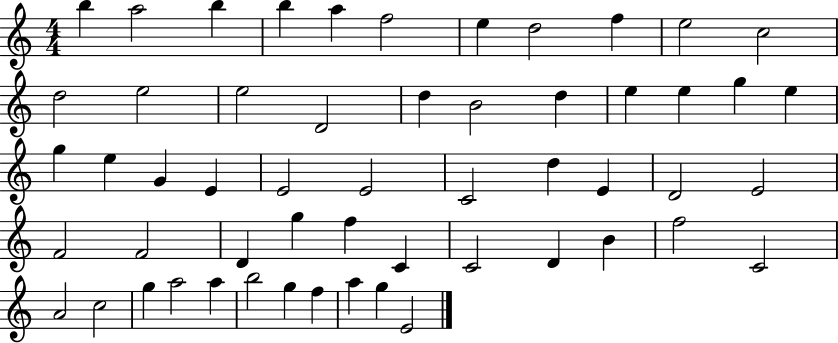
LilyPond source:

{
  \clef treble
  \numericTimeSignature
  \time 4/4
  \key c \major
  b''4 a''2 b''4 | b''4 a''4 f''2 | e''4 d''2 f''4 | e''2 c''2 | \break d''2 e''2 | e''2 d'2 | d''4 b'2 d''4 | e''4 e''4 g''4 e''4 | \break g''4 e''4 g'4 e'4 | e'2 e'2 | c'2 d''4 e'4 | d'2 e'2 | \break f'2 f'2 | d'4 g''4 f''4 c'4 | c'2 d'4 b'4 | f''2 c'2 | \break a'2 c''2 | g''4 a''2 a''4 | b''2 g''4 f''4 | a''4 g''4 e'2 | \break \bar "|."
}